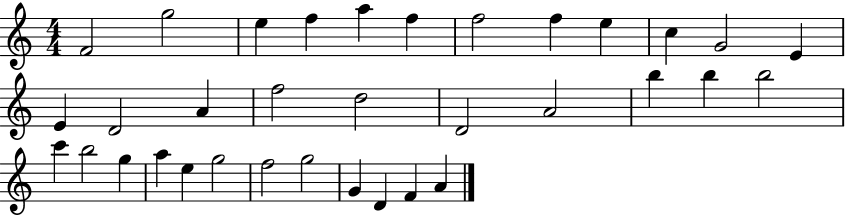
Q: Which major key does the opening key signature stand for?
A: C major